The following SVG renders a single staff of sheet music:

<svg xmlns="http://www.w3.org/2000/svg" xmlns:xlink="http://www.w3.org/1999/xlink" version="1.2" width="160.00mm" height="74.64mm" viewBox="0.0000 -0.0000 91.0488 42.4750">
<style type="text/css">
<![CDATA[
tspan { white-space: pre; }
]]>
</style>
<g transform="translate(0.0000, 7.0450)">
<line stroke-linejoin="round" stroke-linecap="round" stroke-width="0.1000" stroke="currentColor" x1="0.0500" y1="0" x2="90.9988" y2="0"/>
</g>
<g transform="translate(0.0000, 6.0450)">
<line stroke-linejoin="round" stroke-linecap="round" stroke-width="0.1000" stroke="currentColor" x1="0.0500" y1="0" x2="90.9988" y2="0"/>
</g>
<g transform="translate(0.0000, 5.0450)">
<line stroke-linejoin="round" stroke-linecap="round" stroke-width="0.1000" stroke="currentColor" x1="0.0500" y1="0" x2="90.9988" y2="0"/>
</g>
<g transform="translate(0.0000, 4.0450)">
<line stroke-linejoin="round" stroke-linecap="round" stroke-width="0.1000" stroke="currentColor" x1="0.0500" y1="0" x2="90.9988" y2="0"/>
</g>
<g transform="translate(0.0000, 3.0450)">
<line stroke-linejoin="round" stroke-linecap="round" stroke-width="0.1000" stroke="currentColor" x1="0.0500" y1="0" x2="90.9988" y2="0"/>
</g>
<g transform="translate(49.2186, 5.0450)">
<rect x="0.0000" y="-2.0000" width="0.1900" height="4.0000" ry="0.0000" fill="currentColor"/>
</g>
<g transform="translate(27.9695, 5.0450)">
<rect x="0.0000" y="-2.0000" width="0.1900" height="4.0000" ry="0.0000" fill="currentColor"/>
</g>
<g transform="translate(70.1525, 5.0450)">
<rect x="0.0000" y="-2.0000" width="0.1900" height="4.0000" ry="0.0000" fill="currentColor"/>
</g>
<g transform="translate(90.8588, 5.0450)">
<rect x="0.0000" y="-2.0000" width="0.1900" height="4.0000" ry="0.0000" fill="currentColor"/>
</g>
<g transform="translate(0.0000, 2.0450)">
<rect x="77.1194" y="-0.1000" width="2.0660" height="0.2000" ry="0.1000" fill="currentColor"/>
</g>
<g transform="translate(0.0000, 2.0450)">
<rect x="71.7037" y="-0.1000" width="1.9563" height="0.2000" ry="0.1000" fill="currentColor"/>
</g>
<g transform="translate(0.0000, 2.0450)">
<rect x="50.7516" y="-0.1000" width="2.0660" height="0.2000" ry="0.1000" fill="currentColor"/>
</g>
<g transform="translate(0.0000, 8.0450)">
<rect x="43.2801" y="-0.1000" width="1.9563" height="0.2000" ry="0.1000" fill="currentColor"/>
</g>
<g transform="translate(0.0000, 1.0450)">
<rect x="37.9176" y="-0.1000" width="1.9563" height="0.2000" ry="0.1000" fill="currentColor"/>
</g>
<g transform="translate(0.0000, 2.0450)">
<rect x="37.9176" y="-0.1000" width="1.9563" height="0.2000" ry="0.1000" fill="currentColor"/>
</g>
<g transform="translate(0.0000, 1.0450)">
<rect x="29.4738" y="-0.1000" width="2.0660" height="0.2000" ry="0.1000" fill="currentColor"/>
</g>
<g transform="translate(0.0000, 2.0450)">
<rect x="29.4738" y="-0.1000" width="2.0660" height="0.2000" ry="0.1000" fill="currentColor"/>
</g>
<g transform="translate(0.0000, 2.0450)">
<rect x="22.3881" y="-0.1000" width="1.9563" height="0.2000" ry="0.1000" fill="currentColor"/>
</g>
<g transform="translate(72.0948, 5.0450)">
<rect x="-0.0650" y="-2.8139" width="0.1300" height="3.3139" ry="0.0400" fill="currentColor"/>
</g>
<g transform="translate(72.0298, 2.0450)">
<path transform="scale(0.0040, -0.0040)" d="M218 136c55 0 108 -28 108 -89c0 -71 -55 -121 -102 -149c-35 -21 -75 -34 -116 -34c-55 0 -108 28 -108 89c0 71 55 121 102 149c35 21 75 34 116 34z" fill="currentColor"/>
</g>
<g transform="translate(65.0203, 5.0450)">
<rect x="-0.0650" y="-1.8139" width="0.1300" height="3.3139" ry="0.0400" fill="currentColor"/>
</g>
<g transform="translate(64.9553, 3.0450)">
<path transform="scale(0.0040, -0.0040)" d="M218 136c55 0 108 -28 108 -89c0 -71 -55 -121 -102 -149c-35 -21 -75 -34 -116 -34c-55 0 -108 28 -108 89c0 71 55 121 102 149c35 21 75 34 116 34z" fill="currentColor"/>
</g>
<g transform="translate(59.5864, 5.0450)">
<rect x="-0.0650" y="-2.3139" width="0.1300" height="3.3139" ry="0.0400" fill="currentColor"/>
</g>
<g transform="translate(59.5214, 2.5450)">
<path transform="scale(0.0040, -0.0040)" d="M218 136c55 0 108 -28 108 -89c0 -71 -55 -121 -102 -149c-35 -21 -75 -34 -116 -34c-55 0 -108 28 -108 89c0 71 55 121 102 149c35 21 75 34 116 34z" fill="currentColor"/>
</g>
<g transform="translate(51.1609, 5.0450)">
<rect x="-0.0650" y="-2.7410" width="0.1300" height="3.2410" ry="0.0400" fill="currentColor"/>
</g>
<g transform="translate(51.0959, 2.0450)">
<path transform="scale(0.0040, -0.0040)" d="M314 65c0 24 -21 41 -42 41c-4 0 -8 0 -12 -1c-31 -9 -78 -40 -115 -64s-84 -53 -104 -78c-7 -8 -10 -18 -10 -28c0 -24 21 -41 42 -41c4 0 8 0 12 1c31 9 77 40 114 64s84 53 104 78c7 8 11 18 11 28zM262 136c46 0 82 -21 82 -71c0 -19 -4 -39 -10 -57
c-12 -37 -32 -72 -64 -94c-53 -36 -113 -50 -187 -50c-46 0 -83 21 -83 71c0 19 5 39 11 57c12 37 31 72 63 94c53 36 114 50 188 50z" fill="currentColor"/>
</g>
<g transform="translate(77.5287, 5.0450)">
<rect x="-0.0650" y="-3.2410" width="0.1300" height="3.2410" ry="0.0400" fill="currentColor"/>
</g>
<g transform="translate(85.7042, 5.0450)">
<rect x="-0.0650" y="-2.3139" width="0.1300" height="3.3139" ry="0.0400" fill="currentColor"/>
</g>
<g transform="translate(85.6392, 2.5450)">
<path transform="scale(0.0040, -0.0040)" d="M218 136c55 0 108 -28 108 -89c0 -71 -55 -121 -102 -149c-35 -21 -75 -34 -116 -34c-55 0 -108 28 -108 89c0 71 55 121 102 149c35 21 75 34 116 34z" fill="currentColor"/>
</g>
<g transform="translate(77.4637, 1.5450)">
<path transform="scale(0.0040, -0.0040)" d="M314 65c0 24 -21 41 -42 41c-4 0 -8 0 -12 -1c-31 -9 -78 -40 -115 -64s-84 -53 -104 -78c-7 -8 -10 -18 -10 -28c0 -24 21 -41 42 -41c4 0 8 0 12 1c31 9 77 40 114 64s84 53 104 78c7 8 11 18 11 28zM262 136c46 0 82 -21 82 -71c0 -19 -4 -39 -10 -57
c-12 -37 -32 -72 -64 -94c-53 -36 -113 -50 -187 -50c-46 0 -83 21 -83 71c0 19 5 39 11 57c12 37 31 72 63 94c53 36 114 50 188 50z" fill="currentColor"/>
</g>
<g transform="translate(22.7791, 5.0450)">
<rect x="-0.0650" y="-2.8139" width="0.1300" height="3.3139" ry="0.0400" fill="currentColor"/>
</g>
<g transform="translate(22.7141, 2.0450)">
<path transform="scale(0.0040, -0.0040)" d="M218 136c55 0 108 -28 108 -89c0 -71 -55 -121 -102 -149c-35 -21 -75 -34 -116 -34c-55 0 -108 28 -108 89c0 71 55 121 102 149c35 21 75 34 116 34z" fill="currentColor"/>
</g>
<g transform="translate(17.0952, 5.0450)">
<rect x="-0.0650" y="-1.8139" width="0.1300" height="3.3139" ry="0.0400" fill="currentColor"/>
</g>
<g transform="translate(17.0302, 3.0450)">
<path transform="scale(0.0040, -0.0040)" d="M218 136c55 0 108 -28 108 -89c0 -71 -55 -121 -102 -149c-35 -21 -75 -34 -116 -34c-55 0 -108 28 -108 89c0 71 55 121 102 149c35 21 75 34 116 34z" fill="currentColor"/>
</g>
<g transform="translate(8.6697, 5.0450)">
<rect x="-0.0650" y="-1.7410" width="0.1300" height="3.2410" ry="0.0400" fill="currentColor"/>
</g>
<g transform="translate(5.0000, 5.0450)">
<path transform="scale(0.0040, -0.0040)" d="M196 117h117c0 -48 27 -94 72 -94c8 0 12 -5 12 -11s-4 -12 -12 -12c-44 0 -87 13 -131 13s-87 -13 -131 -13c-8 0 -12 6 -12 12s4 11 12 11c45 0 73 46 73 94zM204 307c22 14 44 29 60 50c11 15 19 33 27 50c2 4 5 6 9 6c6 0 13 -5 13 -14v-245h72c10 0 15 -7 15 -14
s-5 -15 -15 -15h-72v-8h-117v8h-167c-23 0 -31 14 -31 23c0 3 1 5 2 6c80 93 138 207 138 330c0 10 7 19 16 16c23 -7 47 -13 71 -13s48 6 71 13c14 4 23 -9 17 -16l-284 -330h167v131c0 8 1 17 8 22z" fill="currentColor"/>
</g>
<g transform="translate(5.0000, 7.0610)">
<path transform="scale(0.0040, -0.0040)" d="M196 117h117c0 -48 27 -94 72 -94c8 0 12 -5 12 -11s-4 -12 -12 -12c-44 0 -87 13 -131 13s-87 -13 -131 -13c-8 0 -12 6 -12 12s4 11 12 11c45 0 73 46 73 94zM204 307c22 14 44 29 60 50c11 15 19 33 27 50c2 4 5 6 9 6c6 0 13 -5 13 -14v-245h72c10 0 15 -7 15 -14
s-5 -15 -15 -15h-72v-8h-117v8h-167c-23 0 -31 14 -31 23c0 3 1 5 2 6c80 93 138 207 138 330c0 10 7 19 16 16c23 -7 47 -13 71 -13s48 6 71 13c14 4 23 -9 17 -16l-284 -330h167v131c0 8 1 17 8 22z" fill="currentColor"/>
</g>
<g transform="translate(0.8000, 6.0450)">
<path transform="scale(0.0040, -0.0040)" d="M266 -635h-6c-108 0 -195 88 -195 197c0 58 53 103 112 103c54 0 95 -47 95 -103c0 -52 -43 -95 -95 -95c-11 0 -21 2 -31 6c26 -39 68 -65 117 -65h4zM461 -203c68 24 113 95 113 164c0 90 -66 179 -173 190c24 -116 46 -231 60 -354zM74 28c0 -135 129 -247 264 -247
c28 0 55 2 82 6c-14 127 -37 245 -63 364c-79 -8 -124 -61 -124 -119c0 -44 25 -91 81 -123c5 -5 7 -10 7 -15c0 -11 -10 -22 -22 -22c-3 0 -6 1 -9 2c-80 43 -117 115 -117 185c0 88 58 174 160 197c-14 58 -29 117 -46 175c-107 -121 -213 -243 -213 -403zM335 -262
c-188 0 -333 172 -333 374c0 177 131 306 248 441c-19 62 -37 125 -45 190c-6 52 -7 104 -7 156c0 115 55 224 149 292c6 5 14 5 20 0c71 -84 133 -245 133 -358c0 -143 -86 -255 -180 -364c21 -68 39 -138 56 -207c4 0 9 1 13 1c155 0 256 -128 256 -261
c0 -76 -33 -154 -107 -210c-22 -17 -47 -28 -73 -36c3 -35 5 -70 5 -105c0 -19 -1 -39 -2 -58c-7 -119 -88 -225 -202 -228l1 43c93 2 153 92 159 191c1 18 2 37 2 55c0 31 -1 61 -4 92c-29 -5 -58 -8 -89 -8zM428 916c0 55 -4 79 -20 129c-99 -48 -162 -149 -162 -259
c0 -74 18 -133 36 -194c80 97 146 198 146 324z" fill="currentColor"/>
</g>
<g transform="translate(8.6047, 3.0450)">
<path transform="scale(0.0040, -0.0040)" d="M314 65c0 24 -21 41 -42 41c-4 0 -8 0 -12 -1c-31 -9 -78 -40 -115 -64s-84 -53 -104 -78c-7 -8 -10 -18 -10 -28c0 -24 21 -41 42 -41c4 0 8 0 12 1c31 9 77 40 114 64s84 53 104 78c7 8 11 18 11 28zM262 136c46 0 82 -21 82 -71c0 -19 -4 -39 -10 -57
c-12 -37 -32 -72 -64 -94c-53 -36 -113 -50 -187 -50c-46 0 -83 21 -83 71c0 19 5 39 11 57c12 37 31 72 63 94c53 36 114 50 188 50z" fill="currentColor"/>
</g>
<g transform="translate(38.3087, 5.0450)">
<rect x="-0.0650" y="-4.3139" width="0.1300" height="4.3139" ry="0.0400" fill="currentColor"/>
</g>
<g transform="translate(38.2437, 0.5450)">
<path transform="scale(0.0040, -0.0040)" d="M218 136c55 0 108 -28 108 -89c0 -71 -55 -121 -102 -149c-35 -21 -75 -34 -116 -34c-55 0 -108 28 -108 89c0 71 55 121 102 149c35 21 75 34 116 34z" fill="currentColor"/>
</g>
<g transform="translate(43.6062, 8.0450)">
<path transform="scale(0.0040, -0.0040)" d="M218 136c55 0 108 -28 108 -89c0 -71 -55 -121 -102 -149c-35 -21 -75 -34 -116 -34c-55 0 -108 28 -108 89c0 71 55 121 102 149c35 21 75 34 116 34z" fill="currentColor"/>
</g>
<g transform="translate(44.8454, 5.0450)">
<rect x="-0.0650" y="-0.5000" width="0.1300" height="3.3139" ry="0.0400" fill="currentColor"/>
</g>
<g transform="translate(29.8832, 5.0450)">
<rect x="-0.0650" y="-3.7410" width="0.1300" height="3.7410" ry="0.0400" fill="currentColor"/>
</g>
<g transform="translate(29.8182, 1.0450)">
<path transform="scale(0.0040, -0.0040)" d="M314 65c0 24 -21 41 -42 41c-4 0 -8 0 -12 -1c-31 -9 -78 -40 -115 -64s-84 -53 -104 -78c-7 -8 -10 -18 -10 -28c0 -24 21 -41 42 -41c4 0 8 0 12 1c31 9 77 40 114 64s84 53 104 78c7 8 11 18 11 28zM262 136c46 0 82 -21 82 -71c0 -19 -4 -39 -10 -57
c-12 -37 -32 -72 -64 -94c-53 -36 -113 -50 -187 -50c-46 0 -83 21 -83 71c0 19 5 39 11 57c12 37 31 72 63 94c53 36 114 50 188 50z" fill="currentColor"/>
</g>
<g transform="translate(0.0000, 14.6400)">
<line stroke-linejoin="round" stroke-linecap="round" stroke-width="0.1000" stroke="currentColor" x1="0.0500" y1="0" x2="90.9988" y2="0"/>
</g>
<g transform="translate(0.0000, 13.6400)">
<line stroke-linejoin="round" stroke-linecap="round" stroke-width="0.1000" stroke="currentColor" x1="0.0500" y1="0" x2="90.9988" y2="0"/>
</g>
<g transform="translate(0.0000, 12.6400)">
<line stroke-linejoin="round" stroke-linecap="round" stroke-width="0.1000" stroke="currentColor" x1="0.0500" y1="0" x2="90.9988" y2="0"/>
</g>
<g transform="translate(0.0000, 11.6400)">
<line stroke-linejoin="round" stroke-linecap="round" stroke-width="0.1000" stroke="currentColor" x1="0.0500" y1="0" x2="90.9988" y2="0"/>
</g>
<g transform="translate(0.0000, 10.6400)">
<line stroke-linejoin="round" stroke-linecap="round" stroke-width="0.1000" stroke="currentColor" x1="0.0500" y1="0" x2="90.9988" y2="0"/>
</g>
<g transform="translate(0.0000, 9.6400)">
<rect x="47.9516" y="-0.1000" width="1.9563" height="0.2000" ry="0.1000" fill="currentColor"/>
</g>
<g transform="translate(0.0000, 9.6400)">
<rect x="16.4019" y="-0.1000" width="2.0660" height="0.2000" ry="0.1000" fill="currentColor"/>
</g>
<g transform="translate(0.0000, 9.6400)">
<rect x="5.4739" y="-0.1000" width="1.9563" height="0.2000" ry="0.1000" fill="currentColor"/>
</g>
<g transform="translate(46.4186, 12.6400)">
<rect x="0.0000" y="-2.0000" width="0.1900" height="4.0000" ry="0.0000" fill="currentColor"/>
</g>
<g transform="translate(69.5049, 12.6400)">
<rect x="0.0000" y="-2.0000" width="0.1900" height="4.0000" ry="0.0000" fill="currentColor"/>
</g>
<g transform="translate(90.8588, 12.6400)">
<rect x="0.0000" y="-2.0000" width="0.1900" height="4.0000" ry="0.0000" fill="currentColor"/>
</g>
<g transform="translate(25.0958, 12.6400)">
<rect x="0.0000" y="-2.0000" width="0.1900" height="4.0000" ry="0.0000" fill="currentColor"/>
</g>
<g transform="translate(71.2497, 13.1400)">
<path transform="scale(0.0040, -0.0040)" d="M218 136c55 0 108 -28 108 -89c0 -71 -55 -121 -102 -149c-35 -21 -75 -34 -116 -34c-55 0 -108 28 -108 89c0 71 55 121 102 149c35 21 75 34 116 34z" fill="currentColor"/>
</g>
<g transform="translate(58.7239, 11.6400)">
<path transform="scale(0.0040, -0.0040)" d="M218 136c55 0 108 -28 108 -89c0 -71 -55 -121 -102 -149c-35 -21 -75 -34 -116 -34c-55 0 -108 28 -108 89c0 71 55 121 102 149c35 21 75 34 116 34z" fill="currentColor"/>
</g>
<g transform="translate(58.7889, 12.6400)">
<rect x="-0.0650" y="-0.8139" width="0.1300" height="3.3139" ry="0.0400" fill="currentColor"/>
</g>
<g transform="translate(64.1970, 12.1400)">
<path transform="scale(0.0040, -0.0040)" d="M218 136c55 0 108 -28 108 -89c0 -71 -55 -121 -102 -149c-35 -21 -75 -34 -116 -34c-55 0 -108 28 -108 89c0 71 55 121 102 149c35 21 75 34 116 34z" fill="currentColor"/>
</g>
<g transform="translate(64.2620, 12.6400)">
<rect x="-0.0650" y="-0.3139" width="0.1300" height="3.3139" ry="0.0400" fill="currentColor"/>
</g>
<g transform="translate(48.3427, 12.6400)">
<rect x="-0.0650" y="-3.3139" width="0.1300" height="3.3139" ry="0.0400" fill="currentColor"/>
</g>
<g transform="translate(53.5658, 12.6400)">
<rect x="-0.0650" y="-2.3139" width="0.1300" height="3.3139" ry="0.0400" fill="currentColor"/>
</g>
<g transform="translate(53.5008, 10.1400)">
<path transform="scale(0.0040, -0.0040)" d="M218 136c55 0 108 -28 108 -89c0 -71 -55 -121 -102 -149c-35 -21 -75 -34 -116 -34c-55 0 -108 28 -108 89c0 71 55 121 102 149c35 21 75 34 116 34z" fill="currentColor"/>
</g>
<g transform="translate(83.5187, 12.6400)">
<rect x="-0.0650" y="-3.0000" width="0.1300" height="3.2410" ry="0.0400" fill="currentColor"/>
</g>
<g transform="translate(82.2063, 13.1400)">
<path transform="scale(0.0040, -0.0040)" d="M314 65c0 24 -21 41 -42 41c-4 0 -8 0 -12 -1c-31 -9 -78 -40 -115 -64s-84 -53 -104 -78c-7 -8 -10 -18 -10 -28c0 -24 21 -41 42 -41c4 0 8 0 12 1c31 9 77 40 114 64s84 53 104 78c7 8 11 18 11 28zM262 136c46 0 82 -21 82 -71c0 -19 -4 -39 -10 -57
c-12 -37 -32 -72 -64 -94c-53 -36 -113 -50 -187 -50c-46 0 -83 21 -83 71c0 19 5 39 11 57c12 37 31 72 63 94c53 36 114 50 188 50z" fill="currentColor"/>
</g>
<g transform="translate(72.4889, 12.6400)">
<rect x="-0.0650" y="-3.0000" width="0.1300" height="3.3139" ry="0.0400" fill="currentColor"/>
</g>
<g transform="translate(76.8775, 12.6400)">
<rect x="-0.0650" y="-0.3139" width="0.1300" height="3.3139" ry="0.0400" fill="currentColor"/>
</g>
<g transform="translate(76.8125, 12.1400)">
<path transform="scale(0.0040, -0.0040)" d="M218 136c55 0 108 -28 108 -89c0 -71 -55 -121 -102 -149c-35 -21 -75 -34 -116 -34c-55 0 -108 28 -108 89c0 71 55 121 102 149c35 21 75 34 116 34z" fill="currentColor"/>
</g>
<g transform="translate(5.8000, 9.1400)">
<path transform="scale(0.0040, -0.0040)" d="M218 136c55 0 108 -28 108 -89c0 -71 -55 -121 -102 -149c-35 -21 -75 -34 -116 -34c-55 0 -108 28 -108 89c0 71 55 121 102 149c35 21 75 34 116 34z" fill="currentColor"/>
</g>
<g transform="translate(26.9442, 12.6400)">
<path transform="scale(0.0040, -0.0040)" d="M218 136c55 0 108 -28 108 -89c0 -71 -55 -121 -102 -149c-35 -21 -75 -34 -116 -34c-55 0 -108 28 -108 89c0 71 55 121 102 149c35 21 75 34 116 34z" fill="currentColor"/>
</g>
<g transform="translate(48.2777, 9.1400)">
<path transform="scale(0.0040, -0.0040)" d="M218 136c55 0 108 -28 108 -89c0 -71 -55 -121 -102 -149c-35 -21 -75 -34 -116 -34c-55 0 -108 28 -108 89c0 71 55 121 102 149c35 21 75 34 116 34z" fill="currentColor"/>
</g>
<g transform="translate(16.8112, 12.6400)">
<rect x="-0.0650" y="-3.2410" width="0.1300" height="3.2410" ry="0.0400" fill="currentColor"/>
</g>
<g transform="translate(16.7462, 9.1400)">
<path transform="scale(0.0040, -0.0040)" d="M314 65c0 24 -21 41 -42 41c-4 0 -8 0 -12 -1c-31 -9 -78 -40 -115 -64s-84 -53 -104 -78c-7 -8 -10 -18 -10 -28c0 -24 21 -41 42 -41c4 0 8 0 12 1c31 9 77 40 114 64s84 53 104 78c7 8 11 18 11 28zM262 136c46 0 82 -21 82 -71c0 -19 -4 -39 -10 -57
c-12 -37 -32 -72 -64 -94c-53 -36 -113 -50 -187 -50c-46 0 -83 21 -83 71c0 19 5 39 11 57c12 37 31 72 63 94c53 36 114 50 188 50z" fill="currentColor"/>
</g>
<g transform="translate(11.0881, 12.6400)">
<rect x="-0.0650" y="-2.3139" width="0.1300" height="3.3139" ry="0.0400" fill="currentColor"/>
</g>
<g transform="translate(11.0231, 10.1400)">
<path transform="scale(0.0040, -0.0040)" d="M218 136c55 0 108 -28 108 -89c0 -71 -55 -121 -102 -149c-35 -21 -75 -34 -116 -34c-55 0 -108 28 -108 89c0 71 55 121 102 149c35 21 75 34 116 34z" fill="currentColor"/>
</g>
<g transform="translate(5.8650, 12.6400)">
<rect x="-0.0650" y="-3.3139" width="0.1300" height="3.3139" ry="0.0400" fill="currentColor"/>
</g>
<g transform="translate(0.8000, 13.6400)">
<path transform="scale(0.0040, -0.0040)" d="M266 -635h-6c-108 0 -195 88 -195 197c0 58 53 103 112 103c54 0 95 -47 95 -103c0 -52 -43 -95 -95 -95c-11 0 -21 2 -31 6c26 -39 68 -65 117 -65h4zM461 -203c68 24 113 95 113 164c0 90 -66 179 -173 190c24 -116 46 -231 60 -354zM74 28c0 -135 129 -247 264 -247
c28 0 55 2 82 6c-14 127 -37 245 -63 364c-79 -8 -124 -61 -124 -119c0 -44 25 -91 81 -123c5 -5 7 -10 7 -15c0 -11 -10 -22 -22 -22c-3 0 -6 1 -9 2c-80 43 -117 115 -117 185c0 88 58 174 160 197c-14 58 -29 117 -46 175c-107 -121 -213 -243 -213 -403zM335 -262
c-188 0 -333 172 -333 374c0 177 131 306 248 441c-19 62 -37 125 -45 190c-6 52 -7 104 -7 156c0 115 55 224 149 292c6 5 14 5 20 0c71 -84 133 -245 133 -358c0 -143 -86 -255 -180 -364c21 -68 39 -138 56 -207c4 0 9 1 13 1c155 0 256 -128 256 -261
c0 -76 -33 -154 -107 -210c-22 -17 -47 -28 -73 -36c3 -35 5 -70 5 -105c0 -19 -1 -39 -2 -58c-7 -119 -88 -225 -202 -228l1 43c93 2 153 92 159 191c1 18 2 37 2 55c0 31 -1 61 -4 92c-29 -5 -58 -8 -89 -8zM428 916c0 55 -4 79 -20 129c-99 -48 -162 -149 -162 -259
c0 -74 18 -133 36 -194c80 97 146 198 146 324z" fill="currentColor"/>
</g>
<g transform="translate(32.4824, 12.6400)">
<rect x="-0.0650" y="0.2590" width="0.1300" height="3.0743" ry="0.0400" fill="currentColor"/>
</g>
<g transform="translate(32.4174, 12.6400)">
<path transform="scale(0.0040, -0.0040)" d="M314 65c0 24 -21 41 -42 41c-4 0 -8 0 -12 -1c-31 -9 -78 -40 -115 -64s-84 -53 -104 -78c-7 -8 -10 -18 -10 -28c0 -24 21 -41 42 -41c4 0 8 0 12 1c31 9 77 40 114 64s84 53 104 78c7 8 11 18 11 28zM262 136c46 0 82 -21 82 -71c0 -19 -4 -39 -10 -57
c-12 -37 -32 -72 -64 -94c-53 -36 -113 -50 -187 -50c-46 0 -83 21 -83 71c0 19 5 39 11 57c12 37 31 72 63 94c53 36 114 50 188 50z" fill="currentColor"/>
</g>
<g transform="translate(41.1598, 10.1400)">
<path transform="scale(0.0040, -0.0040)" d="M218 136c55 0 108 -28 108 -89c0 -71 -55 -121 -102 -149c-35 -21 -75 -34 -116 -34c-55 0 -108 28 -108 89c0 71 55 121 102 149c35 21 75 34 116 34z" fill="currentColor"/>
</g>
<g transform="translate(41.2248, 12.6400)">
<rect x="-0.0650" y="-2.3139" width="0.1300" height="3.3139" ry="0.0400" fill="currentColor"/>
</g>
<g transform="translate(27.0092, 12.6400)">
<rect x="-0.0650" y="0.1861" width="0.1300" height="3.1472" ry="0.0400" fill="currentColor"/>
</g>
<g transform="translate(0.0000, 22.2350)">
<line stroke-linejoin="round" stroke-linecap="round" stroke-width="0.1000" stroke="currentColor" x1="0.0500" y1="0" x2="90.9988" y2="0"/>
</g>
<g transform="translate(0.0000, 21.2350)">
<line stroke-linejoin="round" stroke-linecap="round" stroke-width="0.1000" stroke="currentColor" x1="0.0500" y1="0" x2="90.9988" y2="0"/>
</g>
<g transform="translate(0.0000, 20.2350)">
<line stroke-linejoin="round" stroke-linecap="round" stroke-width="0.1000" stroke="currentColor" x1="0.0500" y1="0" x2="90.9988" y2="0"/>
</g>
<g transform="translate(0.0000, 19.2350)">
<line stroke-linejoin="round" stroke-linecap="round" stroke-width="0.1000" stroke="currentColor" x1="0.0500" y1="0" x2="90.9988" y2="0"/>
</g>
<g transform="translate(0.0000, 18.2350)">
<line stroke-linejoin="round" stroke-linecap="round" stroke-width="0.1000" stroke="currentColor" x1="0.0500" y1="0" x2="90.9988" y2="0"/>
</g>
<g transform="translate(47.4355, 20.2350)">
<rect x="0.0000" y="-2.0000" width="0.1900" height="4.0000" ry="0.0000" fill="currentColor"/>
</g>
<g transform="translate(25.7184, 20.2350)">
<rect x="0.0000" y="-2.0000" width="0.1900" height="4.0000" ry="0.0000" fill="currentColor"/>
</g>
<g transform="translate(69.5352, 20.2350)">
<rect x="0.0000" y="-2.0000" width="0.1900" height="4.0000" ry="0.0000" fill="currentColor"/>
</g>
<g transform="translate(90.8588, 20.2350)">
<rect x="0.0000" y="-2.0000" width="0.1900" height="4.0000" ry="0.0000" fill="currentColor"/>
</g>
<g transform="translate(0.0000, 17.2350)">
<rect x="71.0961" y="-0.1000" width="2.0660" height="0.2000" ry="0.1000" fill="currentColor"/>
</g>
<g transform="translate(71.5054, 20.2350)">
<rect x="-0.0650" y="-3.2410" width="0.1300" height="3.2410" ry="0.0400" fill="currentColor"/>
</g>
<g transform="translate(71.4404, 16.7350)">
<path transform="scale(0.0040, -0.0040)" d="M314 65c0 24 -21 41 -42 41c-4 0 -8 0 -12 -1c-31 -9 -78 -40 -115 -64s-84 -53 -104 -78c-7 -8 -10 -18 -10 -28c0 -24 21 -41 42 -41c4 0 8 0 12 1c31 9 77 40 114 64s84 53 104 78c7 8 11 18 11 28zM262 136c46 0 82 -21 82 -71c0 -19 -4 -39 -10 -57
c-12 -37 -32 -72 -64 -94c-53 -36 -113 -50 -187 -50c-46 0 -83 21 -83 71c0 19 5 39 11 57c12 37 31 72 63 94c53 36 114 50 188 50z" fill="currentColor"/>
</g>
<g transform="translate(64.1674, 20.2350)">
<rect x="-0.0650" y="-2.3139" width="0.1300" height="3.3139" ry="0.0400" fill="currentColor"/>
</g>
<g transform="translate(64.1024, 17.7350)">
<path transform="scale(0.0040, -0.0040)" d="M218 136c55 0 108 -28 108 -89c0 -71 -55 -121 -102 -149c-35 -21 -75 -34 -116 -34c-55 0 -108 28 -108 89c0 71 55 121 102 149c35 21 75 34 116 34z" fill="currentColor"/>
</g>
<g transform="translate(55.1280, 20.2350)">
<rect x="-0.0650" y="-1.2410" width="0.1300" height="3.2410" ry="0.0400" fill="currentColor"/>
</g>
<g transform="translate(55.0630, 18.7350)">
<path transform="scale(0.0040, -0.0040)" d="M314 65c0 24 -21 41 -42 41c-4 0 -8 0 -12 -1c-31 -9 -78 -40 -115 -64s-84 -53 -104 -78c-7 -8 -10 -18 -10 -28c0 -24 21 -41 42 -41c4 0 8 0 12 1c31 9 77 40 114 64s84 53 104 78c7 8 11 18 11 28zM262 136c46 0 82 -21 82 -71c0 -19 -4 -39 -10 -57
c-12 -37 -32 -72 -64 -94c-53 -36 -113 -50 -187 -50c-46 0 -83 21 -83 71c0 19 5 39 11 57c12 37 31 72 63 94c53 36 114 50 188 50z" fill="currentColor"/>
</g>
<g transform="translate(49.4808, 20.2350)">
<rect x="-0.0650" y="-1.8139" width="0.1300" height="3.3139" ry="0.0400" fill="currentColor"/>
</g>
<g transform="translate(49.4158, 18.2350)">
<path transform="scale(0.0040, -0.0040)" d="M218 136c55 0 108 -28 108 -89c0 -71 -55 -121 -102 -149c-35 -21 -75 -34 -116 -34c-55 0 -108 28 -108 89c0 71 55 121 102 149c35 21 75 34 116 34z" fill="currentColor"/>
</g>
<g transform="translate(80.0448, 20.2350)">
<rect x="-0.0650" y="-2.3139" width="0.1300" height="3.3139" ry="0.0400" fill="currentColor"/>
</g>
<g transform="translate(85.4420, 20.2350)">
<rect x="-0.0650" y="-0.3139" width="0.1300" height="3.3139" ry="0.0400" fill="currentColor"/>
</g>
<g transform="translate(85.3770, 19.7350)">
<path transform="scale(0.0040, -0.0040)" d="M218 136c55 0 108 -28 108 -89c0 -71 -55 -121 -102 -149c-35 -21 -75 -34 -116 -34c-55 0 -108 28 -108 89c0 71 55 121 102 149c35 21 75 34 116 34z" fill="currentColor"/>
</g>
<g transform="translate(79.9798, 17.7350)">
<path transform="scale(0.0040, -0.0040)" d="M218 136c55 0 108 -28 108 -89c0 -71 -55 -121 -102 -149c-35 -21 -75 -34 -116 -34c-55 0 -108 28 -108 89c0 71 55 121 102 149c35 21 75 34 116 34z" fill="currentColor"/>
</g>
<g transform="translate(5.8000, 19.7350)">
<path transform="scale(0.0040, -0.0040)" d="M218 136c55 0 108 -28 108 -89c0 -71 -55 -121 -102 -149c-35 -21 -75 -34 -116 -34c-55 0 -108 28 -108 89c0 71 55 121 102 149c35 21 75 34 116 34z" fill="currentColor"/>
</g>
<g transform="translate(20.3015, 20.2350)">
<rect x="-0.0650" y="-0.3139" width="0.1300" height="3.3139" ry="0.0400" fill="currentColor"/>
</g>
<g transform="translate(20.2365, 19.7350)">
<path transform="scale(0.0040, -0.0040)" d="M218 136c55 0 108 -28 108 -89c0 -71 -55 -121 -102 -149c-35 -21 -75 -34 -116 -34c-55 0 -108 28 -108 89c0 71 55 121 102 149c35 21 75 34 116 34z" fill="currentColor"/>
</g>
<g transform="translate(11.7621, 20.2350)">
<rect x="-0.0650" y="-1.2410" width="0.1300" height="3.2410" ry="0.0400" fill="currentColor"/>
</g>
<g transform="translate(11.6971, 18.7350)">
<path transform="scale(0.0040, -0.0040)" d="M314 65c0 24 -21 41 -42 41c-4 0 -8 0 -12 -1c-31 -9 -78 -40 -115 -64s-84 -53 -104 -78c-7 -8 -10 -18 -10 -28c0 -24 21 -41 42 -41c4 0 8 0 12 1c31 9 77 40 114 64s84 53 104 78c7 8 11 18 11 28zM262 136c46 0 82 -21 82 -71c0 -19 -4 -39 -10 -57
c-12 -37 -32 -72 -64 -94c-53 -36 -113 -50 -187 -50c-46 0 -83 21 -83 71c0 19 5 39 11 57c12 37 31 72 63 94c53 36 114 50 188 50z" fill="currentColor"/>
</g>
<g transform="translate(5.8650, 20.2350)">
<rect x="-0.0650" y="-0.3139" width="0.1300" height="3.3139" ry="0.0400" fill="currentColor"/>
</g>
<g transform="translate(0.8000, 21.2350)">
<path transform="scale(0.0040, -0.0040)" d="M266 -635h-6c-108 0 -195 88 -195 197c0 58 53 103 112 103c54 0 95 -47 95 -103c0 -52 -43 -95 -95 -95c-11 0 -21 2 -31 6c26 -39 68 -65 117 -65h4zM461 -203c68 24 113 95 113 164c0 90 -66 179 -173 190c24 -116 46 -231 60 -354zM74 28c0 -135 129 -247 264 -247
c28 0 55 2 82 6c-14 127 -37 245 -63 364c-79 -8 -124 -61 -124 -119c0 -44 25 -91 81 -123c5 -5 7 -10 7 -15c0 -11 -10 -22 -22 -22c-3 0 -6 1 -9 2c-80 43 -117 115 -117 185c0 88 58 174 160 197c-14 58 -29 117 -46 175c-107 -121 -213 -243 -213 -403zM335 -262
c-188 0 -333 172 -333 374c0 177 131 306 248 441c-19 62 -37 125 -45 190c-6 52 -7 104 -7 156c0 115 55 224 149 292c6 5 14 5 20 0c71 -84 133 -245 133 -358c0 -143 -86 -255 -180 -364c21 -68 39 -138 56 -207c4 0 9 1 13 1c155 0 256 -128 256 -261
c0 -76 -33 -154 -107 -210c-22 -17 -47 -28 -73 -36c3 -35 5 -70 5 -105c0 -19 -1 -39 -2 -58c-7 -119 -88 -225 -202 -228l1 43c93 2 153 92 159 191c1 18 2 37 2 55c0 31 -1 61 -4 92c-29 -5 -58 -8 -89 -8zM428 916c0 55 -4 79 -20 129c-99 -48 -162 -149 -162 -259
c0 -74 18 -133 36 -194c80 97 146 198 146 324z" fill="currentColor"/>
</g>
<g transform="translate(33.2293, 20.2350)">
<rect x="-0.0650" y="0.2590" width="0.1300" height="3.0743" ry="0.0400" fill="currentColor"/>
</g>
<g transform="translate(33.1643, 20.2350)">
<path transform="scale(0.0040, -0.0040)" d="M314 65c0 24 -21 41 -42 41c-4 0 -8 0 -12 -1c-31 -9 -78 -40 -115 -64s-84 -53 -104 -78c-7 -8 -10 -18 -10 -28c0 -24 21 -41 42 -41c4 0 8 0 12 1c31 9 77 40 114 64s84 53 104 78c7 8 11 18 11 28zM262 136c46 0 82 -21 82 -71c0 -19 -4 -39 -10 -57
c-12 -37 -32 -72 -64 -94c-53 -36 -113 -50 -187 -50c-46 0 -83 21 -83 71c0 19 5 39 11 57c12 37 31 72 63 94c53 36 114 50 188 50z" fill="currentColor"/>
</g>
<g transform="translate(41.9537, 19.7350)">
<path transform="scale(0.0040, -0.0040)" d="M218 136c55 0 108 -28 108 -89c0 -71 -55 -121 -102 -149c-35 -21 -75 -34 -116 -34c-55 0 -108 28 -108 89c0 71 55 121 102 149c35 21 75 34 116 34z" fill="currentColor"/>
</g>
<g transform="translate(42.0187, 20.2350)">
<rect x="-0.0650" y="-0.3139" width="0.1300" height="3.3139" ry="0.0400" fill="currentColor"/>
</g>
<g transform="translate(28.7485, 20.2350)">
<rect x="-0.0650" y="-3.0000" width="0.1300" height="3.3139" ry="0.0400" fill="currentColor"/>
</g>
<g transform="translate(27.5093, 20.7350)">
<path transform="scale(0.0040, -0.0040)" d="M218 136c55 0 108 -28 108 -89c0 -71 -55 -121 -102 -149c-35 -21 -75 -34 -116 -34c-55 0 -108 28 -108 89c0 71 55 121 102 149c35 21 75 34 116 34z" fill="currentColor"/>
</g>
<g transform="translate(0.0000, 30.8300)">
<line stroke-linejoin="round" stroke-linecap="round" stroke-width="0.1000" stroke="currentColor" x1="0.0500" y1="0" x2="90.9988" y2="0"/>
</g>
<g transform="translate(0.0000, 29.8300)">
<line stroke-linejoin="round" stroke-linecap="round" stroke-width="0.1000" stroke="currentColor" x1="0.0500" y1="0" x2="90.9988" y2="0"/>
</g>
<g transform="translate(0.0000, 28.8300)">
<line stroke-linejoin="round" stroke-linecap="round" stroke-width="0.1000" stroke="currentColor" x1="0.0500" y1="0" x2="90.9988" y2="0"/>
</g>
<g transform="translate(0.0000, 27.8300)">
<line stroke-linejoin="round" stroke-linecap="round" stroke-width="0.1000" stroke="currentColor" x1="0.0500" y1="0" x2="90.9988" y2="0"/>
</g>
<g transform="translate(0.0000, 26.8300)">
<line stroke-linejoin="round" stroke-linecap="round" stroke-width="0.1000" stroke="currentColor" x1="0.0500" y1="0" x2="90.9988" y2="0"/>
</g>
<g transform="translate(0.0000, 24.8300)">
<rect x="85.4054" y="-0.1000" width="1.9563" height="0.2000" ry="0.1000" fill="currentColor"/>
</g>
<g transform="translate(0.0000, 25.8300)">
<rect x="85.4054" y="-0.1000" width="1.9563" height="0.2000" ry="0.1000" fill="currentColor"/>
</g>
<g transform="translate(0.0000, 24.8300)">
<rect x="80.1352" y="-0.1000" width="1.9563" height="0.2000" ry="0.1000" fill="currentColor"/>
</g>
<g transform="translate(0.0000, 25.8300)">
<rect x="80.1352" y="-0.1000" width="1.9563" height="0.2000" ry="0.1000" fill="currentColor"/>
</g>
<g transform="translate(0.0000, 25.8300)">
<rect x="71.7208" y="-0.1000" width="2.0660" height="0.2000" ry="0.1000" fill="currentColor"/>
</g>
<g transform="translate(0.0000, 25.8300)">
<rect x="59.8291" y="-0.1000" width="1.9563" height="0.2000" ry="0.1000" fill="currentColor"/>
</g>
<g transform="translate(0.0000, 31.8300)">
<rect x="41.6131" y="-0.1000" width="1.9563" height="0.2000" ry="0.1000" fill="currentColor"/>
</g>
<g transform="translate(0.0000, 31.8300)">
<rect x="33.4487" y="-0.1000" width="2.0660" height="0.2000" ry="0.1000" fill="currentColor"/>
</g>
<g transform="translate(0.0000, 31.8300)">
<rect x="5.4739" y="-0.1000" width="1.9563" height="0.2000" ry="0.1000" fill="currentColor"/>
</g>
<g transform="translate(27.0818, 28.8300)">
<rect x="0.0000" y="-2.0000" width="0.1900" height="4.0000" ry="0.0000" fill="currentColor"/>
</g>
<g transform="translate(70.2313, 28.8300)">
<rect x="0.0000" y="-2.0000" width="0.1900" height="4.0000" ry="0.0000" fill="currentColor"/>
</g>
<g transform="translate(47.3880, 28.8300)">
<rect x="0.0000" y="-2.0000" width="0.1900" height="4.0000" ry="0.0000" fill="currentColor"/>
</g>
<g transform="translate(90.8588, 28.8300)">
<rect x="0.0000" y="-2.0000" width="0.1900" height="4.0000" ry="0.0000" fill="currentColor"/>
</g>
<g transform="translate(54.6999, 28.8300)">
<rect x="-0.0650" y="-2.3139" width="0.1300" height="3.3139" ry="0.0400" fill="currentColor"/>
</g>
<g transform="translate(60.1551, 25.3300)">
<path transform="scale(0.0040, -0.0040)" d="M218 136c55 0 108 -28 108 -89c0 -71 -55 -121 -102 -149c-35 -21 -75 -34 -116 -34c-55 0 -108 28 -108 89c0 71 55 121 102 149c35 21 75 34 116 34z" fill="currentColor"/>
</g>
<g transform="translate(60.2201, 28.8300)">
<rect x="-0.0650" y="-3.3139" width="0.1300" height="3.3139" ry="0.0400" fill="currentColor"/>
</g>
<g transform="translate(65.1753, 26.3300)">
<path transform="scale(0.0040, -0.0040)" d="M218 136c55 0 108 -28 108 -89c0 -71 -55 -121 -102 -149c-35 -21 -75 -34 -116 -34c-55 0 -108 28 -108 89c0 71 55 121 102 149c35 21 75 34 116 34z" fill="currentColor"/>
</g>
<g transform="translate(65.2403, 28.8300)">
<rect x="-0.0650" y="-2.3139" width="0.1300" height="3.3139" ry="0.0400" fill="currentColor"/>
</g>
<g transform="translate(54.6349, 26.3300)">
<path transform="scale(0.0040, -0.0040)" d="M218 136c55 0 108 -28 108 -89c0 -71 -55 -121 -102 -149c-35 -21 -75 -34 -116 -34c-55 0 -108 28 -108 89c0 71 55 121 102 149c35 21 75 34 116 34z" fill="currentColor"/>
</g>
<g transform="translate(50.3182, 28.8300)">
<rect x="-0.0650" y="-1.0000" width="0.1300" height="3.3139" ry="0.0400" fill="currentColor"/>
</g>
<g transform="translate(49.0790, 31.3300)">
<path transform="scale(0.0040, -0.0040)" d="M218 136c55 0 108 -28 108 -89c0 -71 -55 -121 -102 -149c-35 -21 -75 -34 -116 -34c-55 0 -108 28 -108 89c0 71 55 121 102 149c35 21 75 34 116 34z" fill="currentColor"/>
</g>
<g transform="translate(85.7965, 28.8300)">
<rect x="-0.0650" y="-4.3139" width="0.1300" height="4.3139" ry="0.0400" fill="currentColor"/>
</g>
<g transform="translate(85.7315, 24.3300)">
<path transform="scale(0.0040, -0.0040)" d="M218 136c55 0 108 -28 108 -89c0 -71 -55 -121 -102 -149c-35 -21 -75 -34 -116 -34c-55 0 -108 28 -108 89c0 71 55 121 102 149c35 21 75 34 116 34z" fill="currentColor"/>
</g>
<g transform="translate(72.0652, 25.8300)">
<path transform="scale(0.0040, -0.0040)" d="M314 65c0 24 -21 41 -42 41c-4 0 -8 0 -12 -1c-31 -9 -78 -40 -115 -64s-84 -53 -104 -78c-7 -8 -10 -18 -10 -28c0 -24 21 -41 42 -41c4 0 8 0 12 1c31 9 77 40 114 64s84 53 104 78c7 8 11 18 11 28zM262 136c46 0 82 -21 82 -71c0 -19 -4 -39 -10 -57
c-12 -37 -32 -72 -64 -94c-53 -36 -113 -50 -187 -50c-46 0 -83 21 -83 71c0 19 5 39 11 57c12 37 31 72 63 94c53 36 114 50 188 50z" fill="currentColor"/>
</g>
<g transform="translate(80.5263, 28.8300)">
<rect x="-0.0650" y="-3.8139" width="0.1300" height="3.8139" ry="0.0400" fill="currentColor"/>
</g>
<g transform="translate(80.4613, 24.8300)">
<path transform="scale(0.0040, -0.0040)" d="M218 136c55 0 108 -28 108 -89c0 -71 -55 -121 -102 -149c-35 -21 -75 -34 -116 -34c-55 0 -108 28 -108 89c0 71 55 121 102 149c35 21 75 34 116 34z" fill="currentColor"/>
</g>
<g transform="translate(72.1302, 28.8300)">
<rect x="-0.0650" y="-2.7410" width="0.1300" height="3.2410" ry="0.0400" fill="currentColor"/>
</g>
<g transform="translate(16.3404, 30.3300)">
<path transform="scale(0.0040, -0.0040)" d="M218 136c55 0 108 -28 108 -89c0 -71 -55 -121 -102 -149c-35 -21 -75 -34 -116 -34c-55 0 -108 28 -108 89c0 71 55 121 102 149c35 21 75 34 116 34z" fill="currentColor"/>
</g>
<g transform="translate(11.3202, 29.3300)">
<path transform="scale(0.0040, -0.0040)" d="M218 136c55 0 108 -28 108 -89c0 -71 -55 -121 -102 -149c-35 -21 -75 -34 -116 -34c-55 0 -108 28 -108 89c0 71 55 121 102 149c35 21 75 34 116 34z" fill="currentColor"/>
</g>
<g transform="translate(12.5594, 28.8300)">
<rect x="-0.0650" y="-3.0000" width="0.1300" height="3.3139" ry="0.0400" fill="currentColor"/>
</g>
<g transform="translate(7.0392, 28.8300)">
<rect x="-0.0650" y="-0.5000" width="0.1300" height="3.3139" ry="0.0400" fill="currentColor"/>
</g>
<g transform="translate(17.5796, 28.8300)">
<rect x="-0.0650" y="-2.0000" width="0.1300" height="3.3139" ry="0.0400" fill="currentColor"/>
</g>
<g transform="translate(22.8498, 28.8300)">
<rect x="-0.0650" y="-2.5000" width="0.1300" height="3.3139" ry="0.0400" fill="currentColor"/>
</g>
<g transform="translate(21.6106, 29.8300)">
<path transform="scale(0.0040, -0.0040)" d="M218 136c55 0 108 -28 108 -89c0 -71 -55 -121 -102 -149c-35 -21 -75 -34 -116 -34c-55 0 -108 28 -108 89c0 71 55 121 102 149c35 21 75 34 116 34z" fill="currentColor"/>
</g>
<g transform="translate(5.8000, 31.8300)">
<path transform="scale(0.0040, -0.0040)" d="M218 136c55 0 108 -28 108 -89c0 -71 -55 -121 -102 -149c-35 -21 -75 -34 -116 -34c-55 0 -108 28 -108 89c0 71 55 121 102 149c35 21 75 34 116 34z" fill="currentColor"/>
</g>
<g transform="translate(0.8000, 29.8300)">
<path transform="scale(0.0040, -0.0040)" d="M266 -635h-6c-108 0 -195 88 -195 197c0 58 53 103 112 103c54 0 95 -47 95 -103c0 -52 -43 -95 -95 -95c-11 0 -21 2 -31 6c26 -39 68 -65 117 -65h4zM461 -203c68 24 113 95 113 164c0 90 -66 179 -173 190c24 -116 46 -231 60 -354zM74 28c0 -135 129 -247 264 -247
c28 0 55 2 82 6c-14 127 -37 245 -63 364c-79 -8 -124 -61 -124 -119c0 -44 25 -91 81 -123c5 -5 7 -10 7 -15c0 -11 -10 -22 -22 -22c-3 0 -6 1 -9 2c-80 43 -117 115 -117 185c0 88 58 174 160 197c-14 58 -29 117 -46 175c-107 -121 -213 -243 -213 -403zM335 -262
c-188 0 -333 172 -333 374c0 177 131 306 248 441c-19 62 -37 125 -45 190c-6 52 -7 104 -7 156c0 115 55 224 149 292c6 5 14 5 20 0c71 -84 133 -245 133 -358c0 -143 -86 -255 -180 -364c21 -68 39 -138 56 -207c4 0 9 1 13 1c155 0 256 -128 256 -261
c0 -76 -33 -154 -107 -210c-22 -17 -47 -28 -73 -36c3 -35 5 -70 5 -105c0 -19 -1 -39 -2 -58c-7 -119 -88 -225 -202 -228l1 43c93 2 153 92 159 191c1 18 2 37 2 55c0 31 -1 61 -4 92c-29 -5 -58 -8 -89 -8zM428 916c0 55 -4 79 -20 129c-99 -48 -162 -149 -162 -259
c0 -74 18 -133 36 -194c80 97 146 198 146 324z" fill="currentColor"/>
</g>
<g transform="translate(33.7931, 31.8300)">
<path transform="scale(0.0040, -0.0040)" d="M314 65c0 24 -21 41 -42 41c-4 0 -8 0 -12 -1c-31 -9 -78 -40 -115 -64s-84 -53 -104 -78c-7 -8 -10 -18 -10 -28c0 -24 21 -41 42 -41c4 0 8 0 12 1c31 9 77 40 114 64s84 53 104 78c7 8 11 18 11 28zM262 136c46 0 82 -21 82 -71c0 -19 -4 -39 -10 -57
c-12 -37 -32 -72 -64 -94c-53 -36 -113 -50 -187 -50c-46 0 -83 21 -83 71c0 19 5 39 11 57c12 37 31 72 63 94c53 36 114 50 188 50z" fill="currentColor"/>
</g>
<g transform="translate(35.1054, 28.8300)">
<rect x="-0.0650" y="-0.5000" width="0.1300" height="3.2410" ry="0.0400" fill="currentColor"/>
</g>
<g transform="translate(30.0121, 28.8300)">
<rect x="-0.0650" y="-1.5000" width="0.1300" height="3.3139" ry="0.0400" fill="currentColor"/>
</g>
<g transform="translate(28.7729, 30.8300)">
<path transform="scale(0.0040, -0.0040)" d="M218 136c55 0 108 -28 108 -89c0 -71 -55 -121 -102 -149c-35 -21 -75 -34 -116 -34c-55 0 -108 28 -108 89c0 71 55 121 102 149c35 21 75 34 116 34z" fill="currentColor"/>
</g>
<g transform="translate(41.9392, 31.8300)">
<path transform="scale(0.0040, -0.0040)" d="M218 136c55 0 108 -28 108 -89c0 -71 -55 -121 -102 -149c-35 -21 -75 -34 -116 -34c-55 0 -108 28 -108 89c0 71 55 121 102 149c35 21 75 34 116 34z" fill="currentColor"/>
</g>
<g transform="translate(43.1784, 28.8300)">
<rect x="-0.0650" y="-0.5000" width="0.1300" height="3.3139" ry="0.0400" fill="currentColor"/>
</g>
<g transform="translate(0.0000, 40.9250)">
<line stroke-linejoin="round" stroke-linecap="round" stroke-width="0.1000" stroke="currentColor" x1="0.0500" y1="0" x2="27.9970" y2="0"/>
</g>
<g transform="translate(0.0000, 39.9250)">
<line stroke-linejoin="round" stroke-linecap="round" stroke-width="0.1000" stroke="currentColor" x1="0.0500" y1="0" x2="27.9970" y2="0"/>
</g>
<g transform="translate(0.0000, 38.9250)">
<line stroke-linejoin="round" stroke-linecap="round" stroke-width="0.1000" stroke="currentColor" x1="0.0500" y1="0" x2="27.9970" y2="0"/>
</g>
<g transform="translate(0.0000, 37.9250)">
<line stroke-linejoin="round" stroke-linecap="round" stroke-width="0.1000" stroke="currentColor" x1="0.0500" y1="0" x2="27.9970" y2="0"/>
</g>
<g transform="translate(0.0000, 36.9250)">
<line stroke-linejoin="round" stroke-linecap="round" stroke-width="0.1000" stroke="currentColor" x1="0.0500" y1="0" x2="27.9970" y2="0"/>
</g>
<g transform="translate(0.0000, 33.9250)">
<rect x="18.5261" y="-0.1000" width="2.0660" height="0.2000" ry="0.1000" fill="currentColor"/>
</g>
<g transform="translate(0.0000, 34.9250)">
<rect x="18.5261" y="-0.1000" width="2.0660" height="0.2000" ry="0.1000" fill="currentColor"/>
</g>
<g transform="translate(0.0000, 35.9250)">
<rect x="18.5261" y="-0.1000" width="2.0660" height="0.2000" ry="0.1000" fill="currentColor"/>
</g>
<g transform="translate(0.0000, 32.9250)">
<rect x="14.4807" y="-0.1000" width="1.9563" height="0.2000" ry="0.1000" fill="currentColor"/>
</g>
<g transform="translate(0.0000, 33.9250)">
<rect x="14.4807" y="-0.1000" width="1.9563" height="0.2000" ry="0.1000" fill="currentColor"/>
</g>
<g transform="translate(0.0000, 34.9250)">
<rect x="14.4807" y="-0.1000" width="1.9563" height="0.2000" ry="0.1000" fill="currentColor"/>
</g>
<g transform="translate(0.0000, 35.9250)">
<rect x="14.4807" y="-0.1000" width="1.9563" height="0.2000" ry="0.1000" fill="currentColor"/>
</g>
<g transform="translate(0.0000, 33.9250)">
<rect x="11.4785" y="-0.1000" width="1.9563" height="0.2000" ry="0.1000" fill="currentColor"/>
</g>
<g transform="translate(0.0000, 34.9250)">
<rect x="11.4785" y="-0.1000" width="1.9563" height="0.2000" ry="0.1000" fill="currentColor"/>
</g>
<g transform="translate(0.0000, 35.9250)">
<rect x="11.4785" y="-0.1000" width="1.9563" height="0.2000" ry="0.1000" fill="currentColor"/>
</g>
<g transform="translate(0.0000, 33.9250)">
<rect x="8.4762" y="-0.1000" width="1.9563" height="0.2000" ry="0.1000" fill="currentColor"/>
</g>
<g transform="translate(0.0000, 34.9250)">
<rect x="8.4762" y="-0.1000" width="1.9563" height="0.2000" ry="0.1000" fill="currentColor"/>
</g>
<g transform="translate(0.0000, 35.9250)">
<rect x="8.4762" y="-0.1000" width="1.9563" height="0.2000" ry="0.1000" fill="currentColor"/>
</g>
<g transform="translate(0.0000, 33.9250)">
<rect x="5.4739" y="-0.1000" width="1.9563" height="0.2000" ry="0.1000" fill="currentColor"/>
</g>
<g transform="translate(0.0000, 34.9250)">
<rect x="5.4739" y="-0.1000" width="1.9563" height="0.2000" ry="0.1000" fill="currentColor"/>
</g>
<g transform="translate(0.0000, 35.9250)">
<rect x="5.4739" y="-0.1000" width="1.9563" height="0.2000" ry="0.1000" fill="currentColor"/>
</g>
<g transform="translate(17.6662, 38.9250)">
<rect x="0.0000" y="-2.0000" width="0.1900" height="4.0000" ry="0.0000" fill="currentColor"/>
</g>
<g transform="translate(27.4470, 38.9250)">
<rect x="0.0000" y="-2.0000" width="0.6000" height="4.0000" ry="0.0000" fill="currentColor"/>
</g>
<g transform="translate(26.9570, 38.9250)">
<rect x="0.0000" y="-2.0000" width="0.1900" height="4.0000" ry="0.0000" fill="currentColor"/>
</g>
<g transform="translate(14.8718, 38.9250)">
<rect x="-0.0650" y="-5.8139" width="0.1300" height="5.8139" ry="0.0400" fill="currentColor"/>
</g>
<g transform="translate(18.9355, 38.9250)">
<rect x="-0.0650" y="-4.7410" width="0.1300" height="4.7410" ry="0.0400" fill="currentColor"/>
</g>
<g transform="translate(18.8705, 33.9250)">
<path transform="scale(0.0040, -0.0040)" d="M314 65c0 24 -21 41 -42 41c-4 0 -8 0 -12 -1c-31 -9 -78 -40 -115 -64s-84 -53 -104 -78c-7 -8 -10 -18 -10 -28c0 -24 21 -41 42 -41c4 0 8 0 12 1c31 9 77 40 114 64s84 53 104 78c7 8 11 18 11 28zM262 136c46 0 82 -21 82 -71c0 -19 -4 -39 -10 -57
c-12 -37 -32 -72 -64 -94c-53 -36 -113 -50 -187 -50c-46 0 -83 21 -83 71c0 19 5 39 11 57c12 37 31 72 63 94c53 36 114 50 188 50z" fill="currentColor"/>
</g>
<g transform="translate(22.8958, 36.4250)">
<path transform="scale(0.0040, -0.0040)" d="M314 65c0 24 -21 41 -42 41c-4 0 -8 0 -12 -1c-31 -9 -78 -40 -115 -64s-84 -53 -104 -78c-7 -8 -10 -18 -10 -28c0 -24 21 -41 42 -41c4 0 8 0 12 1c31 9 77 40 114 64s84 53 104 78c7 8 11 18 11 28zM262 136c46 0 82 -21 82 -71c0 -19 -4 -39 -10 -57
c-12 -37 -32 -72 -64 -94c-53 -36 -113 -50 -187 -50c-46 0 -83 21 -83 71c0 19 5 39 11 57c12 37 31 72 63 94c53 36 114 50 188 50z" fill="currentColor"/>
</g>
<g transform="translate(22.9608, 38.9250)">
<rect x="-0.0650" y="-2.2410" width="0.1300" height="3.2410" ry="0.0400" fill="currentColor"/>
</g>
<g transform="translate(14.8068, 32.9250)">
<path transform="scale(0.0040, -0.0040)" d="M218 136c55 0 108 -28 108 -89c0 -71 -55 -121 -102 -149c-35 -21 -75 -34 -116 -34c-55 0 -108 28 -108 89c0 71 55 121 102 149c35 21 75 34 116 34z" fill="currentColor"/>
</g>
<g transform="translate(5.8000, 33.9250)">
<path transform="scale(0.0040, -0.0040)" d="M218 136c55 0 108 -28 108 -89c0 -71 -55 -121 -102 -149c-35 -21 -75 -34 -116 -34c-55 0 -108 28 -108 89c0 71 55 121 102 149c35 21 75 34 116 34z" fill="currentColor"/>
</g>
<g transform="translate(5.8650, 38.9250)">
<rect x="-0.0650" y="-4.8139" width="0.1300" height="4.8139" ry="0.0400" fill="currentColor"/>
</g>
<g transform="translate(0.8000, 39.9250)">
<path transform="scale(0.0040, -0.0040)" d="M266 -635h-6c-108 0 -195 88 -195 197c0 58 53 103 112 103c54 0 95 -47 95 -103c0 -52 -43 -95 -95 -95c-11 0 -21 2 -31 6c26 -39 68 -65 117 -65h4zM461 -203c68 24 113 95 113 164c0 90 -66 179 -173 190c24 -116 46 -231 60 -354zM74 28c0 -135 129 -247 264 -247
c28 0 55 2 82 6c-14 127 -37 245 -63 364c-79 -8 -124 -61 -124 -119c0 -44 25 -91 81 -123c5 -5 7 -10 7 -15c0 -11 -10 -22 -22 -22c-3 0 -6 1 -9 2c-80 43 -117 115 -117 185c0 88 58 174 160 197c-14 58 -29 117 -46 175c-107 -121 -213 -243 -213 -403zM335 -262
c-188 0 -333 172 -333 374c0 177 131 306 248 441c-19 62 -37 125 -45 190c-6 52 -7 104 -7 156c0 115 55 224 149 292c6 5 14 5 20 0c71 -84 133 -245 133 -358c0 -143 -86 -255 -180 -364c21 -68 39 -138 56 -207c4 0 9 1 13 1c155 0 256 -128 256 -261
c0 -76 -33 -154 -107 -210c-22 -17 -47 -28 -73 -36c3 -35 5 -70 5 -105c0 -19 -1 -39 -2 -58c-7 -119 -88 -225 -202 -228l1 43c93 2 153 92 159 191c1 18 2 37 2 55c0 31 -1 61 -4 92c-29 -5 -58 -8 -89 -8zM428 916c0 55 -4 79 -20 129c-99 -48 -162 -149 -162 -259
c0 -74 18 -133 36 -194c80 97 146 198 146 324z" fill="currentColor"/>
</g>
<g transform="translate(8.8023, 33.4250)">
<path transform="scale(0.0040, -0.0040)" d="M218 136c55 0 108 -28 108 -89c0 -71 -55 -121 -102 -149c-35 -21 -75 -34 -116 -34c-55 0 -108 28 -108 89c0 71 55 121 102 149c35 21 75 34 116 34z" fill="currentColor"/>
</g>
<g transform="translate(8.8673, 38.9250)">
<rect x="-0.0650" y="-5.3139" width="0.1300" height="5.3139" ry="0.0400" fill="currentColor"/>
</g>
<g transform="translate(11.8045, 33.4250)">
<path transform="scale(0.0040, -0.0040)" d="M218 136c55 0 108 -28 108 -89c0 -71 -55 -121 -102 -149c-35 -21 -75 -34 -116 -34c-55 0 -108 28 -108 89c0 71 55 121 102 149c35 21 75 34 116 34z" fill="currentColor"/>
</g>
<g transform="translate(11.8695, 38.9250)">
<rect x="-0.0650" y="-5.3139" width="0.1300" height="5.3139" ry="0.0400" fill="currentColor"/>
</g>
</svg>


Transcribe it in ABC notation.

X:1
T:
M:4/4
L:1/8
K:C
f4 f2 a2 | c'4 d'2 C2 | a4 g2 f2 | a2 b4 g2 |
b2 g2 b4 | B2 B4 g2 | b2 g2 d2 c2 | A2 c2 A4 |
c2 e4 c2 | A2 B4 c2 | f2 e4 g2 | b4 g2 c2 |
C2 A2 F2 G2 | E2 C4 C2 | D2 g2 b2 g2 | a4 c'2 d'2 |
e'2 f'2 f'2 g'2 | e'4 g4 |]